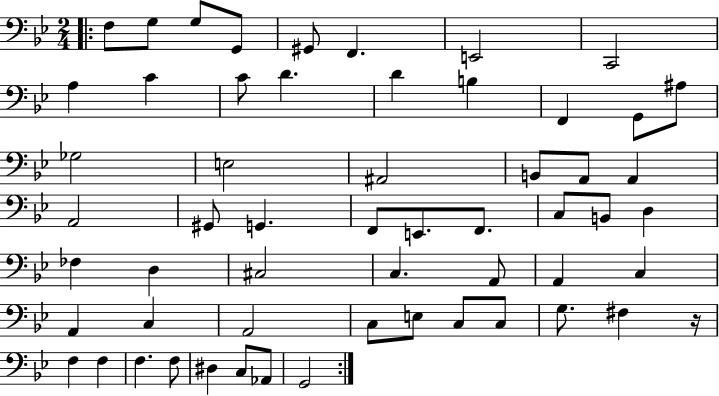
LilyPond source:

{
  \clef bass
  \numericTimeSignature
  \time 2/4
  \key bes \major
  \repeat volta 2 { \bar ".|:" f8 g8 g8 g,8 | gis,8 f,4. | e,2 | c,2 | \break a4 c'4 | c'8 d'4. | d'4 b4 | f,4 g,8 ais8 | \break ges2 | e2 | ais,2 | b,8 a,8 a,4 | \break a,2 | gis,8 g,4. | f,8 e,8. f,8. | c8 b,8 d4 | \break fes4 d4 | cis2 | c4. a,8 | a,4 c4 | \break a,4 c4 | a,2 | c8 e8 c8 c8 | g8. fis4 r16 | \break f4 f4 | f4. f8 | dis4 c8 aes,8 | g,2 | \break }
}